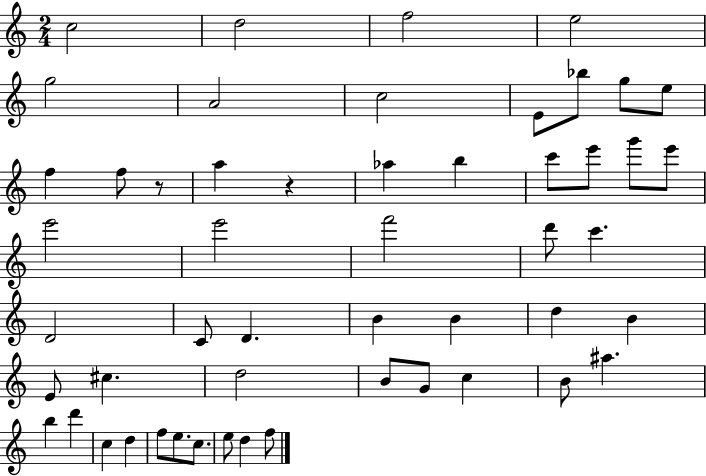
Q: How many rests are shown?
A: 2